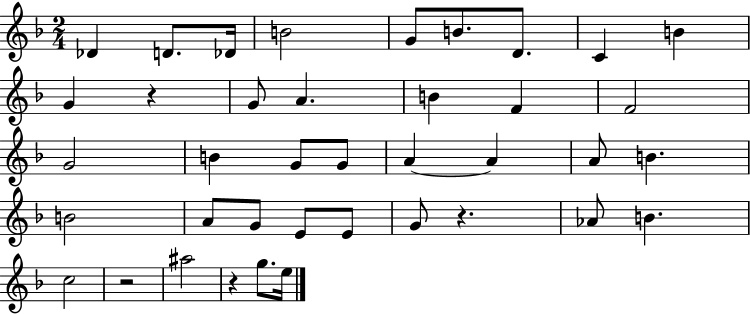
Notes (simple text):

Db4/q D4/e. Db4/s B4/h G4/e B4/e. D4/e. C4/q B4/q G4/q R/q G4/e A4/q. B4/q F4/q F4/h G4/h B4/q G4/e G4/e A4/q A4/q A4/e B4/q. B4/h A4/e G4/e E4/e E4/e G4/e R/q. Ab4/e B4/q. C5/h R/h A#5/h R/q G5/e. E5/s